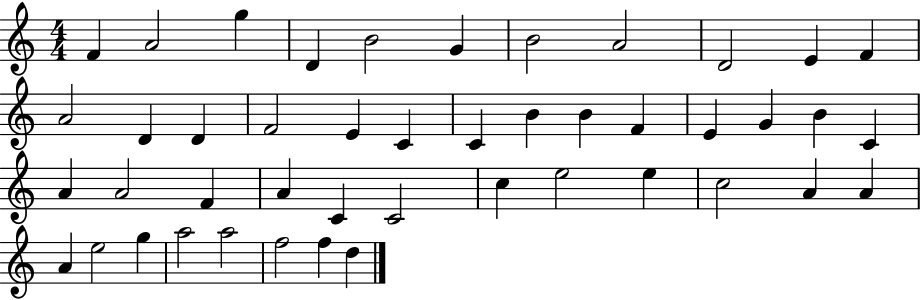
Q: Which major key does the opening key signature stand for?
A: C major